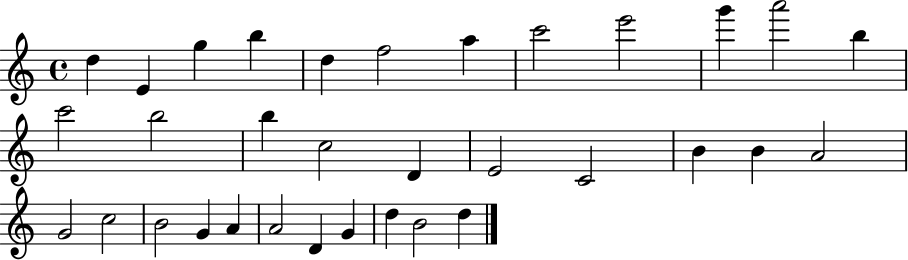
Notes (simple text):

D5/q E4/q G5/q B5/q D5/q F5/h A5/q C6/h E6/h G6/q A6/h B5/q C6/h B5/h B5/q C5/h D4/q E4/h C4/h B4/q B4/q A4/h G4/h C5/h B4/h G4/q A4/q A4/h D4/q G4/q D5/q B4/h D5/q